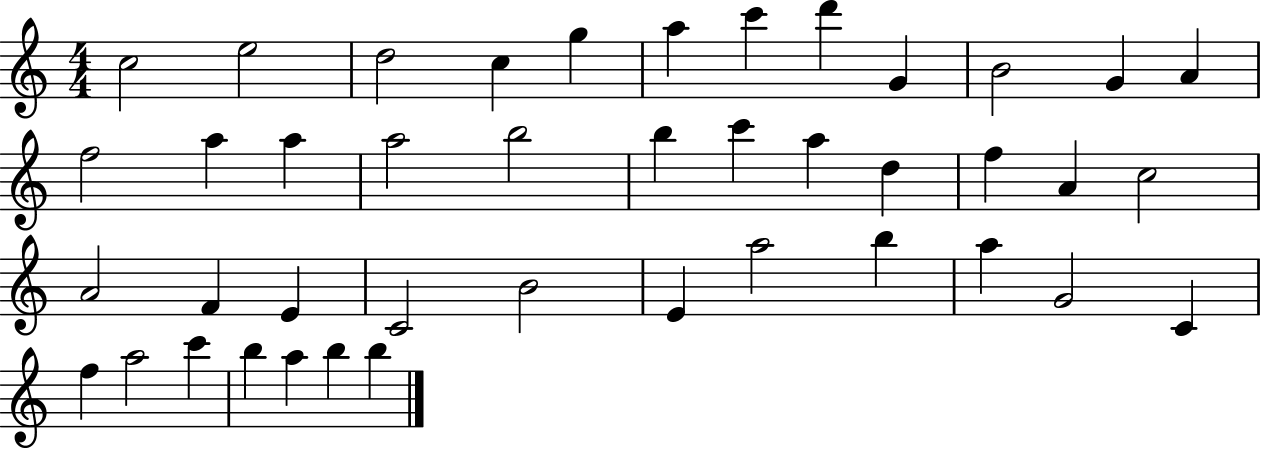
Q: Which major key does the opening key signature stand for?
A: C major